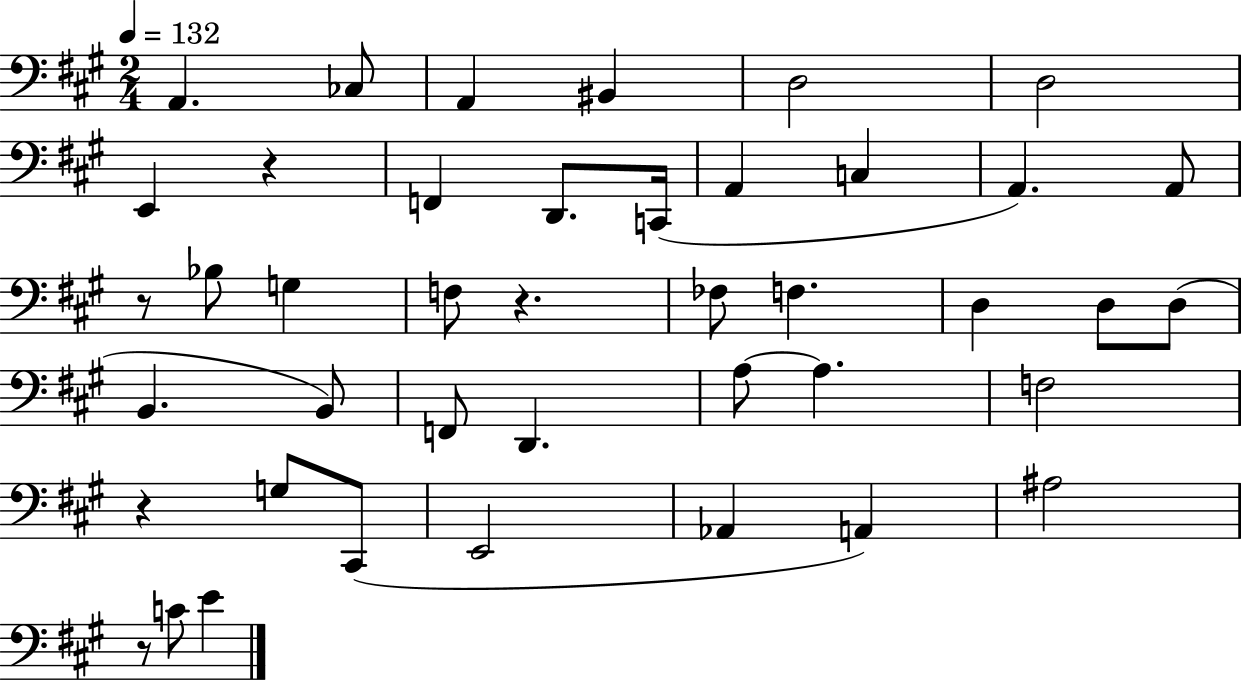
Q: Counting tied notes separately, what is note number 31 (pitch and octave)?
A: C#2